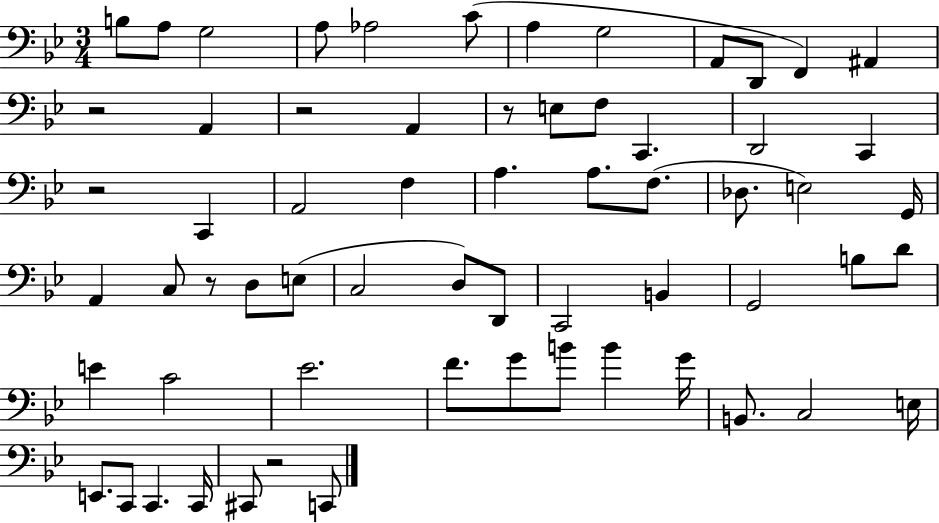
B3/e A3/e G3/h A3/e Ab3/h C4/e A3/q G3/h A2/e D2/e F2/q A#2/q R/h A2/q R/h A2/q R/e E3/e F3/e C2/q. D2/h C2/q R/h C2/q A2/h F3/q A3/q. A3/e. F3/e. Db3/e. E3/h G2/s A2/q C3/e R/e D3/e E3/e C3/h D3/e D2/e C2/h B2/q G2/h B3/e D4/e E4/q C4/h Eb4/h. F4/e. G4/e B4/e B4/q G4/s B2/e. C3/h E3/s E2/e. C2/e C2/q. C2/s C#2/e R/h C2/e